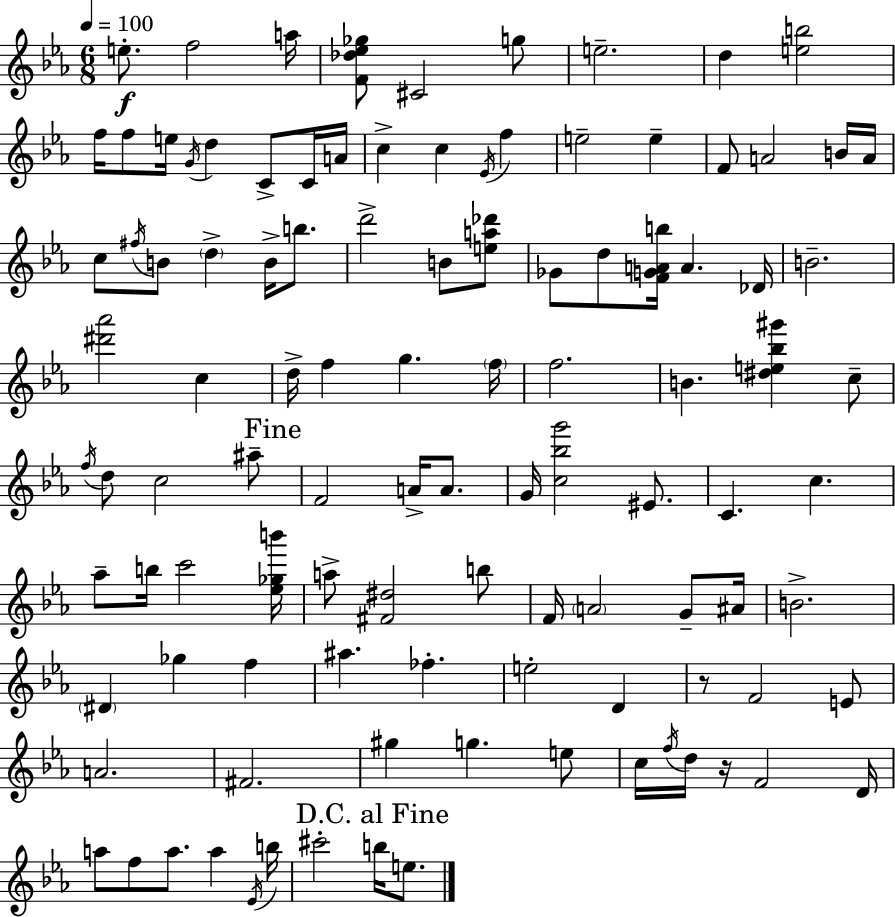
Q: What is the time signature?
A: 6/8